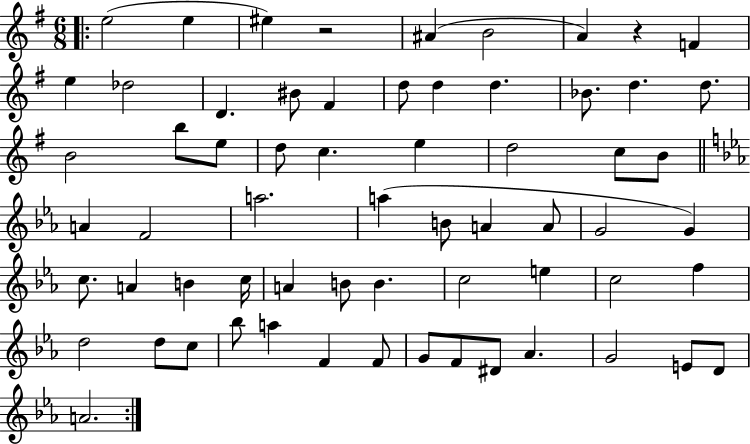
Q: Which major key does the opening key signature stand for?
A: G major